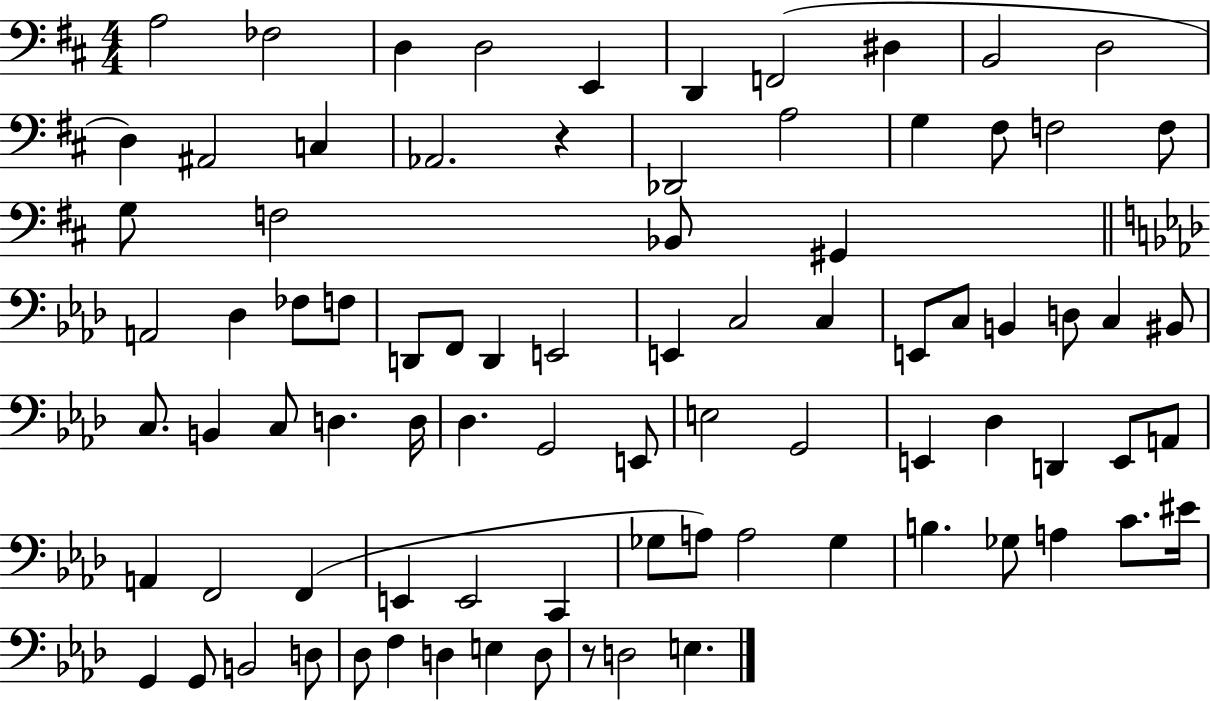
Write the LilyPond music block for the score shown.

{
  \clef bass
  \numericTimeSignature
  \time 4/4
  \key d \major
  a2 fes2 | d4 d2 e,4 | d,4 f,2( dis4 | b,2 d2 | \break d4) ais,2 c4 | aes,2. r4 | des,2 a2 | g4 fis8 f2 f8 | \break g8 f2 bes,8 gis,4 | \bar "||" \break \key f \minor a,2 des4 fes8 f8 | d,8 f,8 d,4 e,2 | e,4 c2 c4 | e,8 c8 b,4 d8 c4 bis,8 | \break c8. b,4 c8 d4. d16 | des4. g,2 e,8 | e2 g,2 | e,4 des4 d,4 e,8 a,8 | \break a,4 f,2 f,4( | e,4 e,2 c,4 | ges8 a8) a2 ges4 | b4. ges8 a4 c'8. eis'16 | \break g,4 g,8 b,2 d8 | des8 f4 d4 e4 d8 | r8 d2 e4. | \bar "|."
}